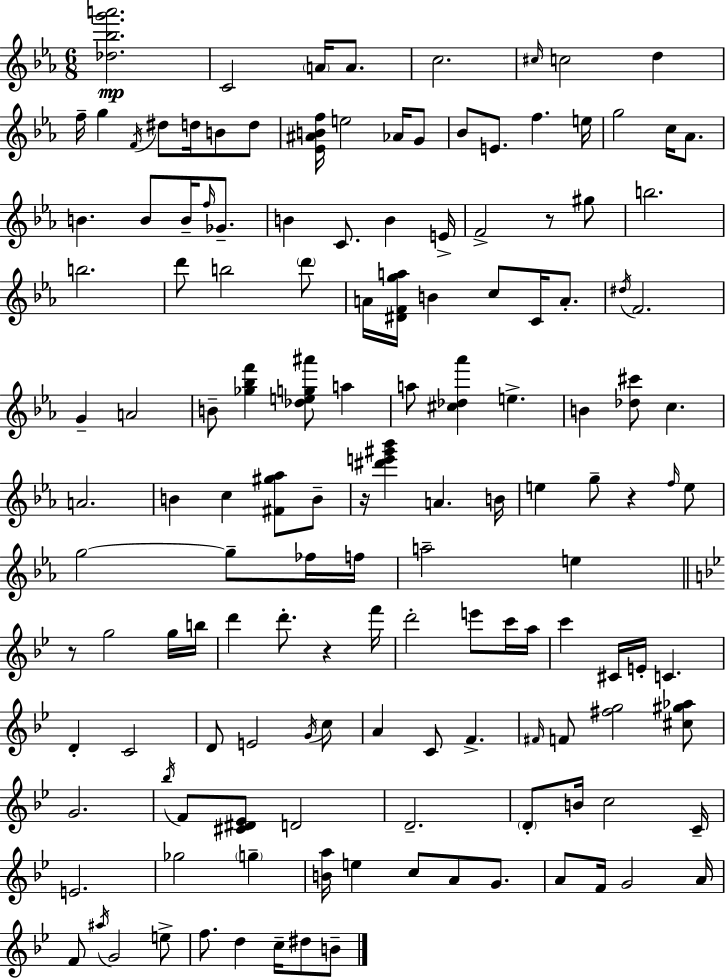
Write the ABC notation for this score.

X:1
T:
M:6/8
L:1/8
K:Eb
!mp![_dbg'=a']6 | C4 =A/2 =A3/2 | c6 | {^c/2} =c4 d2 |
!tenuto!f/2 g2 {/F/2} ^d =d/2 =B =d | [E^A=Bf]/2 =e4 _A/2 G | B =E3/2 f3 =e/2 | g4 c/2 A3/2 |
=B3 =B !tenuto!=B/2 {f/2} !tenuto!_G3/2 | =B2 C3/2 =B2 !accent!=E/2 | !accent!F4 z ^g | =b6 |
=b6 | d' =b4 d' | =A/2 [^DFg=a]/2 =B2 c C/2 .=A3/2 | {/^d/2} F6 |
!tenuto!G2 =A4 | !tenuto!=B [_g_bf']2 [_d=e=g^a'] =a2 | =a [^c_d_a']2 !accent!=e3 | =B2 [_d^c'] =c3 |
=A6 | =B2 c2 [^F^ga] !tenuto!=B | z/2 [^d'=e'^g'b']2 =A3 =B/2 | =e2 !tenuto!g z2 {f/2} =e |
g4- !tenuto!g _f/2 =f/2 | !tenuto!=a4 =e2 ||
K:Gm
z g4 g/2 =b/2 | d'2 .d'3/2 z2 f'/2 | .d'4 =e' c'/2 a/2 | c'2 ^C/2 .=E/2 =C3 |
.D2 C4 | D =E4 {/G/2} c | A2 C !accent!F3 | {^F/2} =F [^fg]4 [^c^g_a] |
G6 | {/b/2} F [^C^DE] =D4 | !tenuto!D6 | .D =B/2 c4 !tenuto!C/2 |
=E6 | _g4 !tenuto!=g2 | [=Ba]/2 =e2 c A G3/2 | A F/2 G4 A/2 |
F {/^a/2} G4 !accent!=e | f3/2 d2 !tenuto!c/2 ^d !tenuto!=B |]